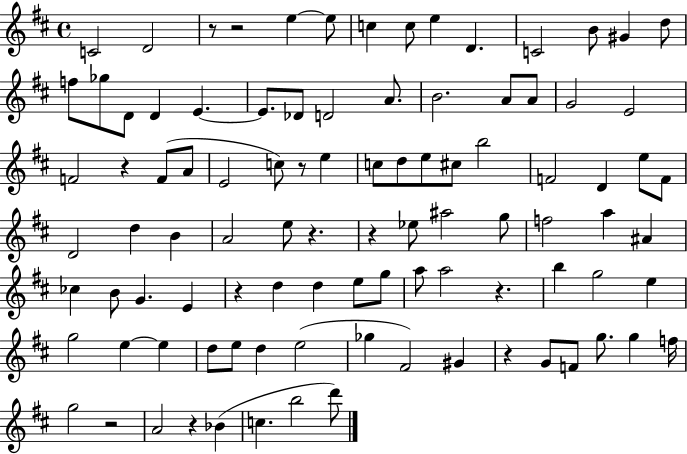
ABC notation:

X:1
T:
M:C
L:1/8
K:D
=C4 D4 | z z4 e2- e | =c2 =c e2 D3 | =C4 B ^G2 d |
=f _g D D2 E3- | E3/2 _D =D4 A3/2 | B6 A A | G4 E4 |
=F4 z2 (=F A | E4 =c) z e2 | =c d e ^c b4 | =F4 D2 e =F |
D4 d2 B2 | A4 e z3 | z2 _e ^a4 g | =f4 a2 ^A2 |
_c2 B G3 E2 | z2 d2 d2 e g | a a4 z3 | b2 g4 e2 |
g4 e2- e2 | d e d2 (e4 | _g2 F4) ^G2 | z2 G =F g3/2 g2 =f/2 |
g4 z4 | A4 z2 (_B2 | =c3 b4 d') |]